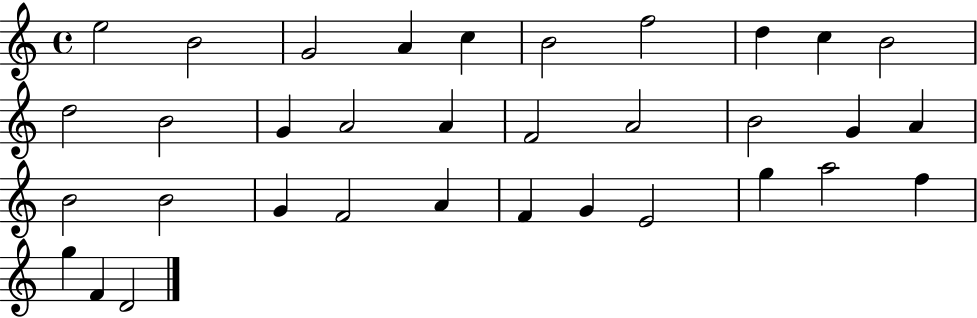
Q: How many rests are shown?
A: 0